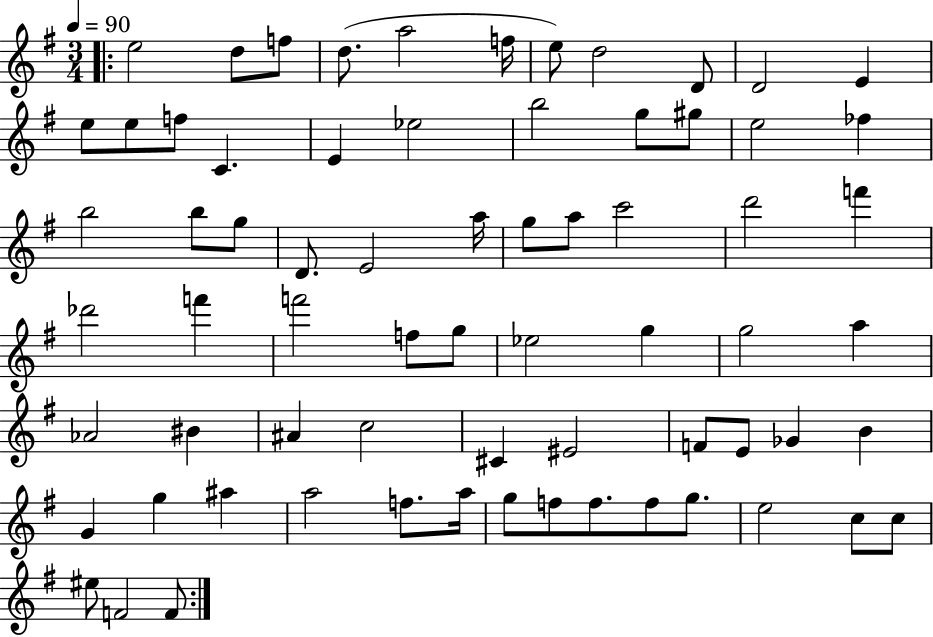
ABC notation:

X:1
T:
M:3/4
L:1/8
Q:1/4=90
K:G
|: e4 d =f | (d3/2 a4 =f/2 | e) d4 D | D4 E2 |
e e =f C3 | E2 _e4 | b4 g ^g | e4 _f2 |
b4 b g | D3/2 E4 a/2 | g a c'4 | d'4 =f'2 |
_d'4 =f'2 | =f'4 =f g | _e4 g2 | g4 a2 |
_A4 ^B2 | ^A2 c4 | ^C2 ^E4 | =F E _G2 B2 |
G2 g2 ^a2 | a4 =f3/2 a/2 | g =f =f3/2 =f g3/2 | e4 c c |
^e =F4 =F :|